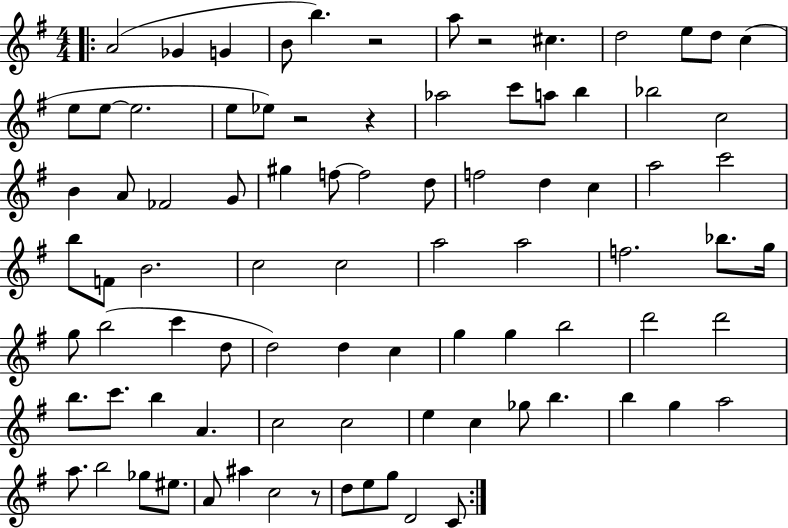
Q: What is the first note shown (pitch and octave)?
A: A4